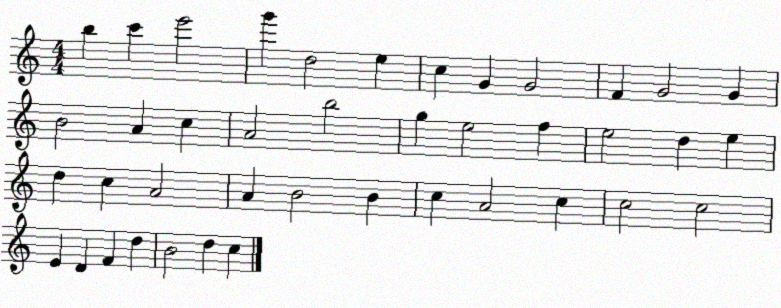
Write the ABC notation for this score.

X:1
T:
M:4/4
L:1/8
K:C
b2 c'2 e'4 | g'2 d4 e2 | c2 G2 G4 | F2 G4 G2 |
B4 A2 c2 | A4 b4 | g2 e4 f2 | e4 d2 e2 |
d2 c2 A4 | A2 B4 B2 | c2 A4 c2 | c4 c4 |
E2 D2 F2 d2 | B4 d2 c2 |]